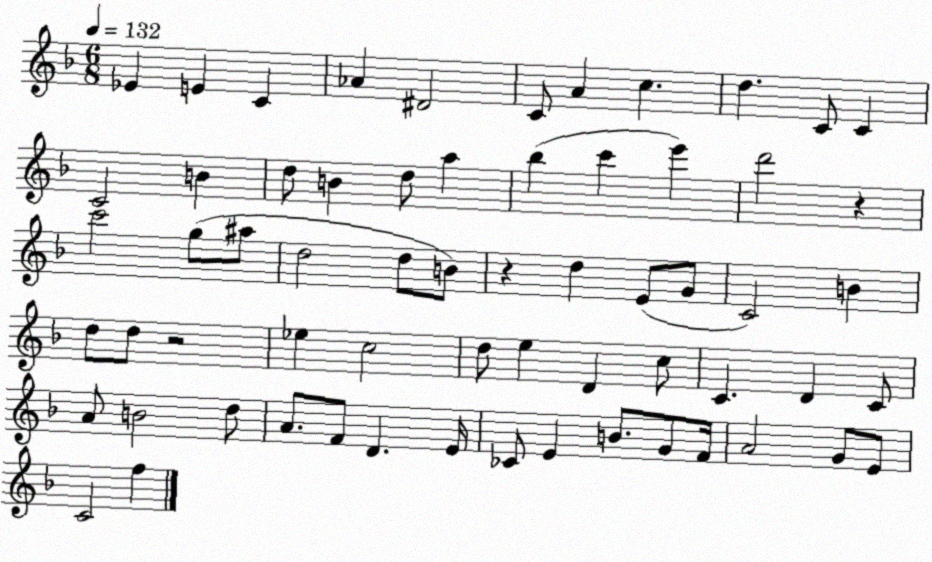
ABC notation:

X:1
T:
M:6/8
L:1/8
Q:1/4=132
K:F
_E2 =E2 C2 | _A2 ^D4 | C A2 c3 | d3 C C2 |
C4 =B2 | d =B2 d a2 | (b2 c'2 e'2) | d'4 z2 |
c'4 (g ^a | d4 d =B) | z2 d2 (E G | C4) =B2 |
d d z4 | _e2 c4 | d e2 D2 c | C3 D2 C |
A =B4 d | A3/2 F D3 E/2 | _C E2 =B3/2 G F/2 | A4 G E |
C4 f2 |]